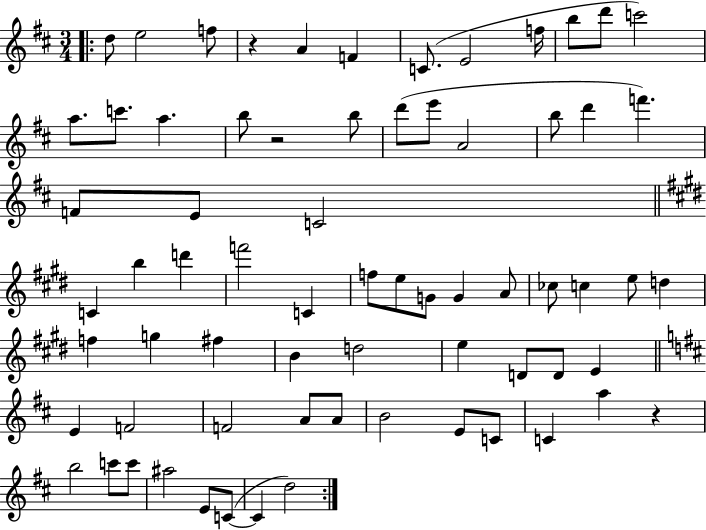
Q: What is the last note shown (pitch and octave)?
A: D5